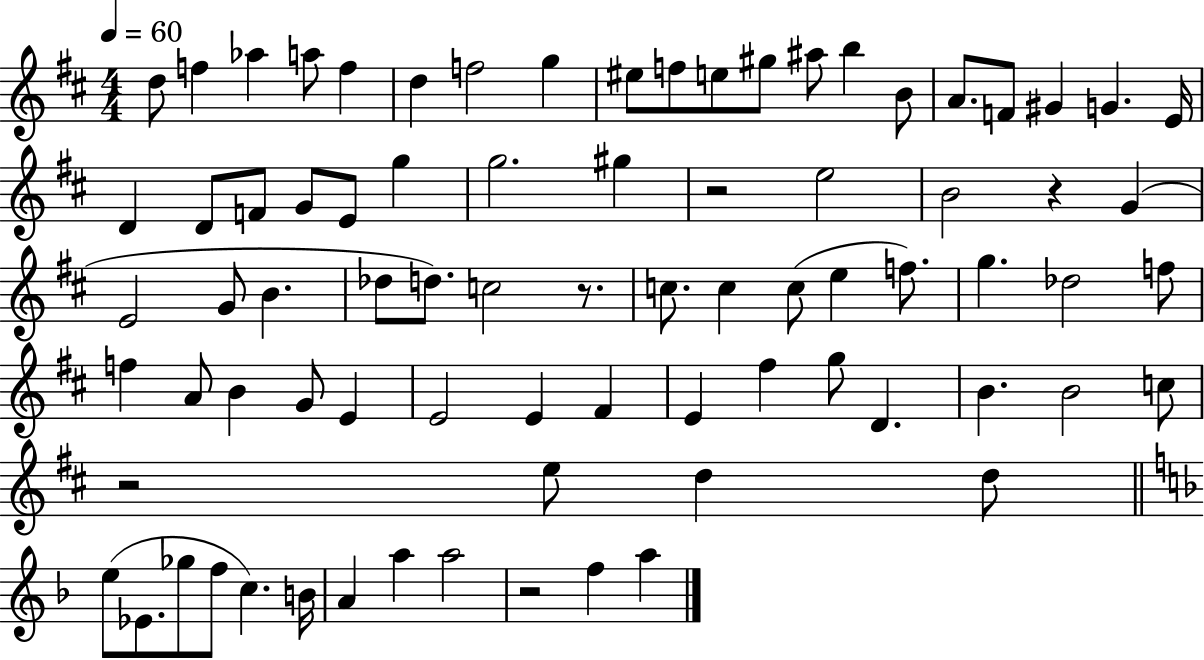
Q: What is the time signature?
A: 4/4